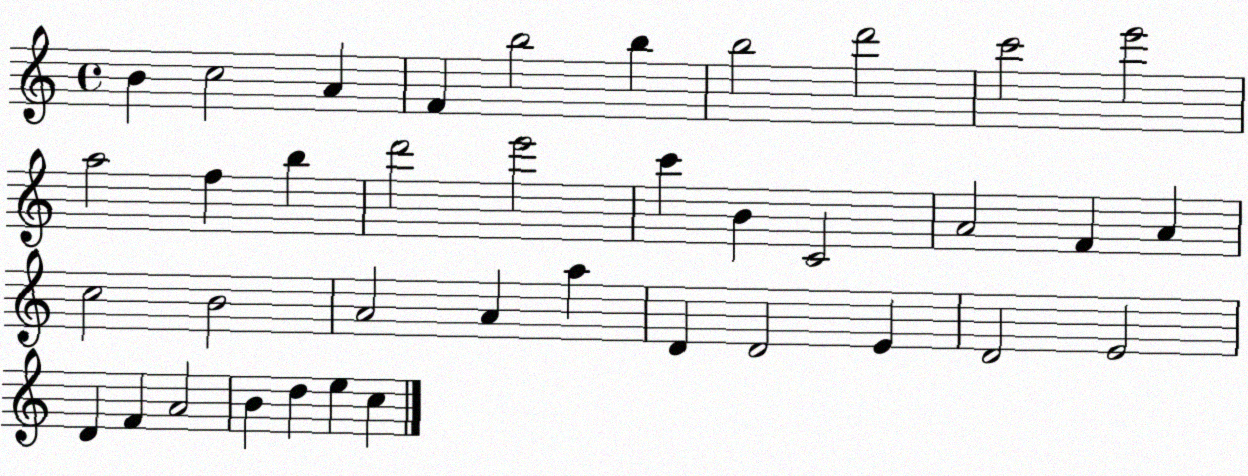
X:1
T:
M:C
L:1/8
K:C
B2 c4 A2 | F2 b4 b2 | b4 d'4 | c'4 e'4 |
a4 f2 b2 | d'4 e'4 | c'2 B2 C4 | A4 F2 A2 |
c4 B4 | A4 A2 a2 | D2 D4 E2 | D4 E4 |
D2 F2 A4 | B2 d2 e2 c2 |]